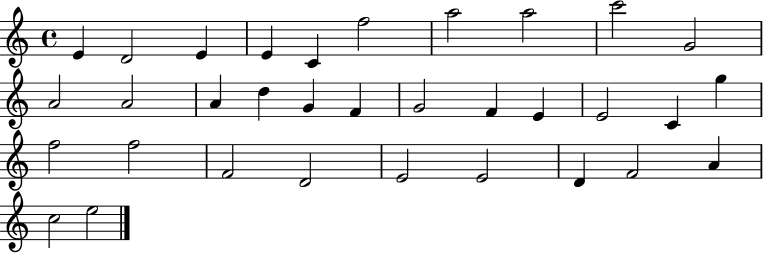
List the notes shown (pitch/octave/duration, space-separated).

E4/q D4/h E4/q E4/q C4/q F5/h A5/h A5/h C6/h G4/h A4/h A4/h A4/q D5/q G4/q F4/q G4/h F4/q E4/q E4/h C4/q G5/q F5/h F5/h F4/h D4/h E4/h E4/h D4/q F4/h A4/q C5/h E5/h